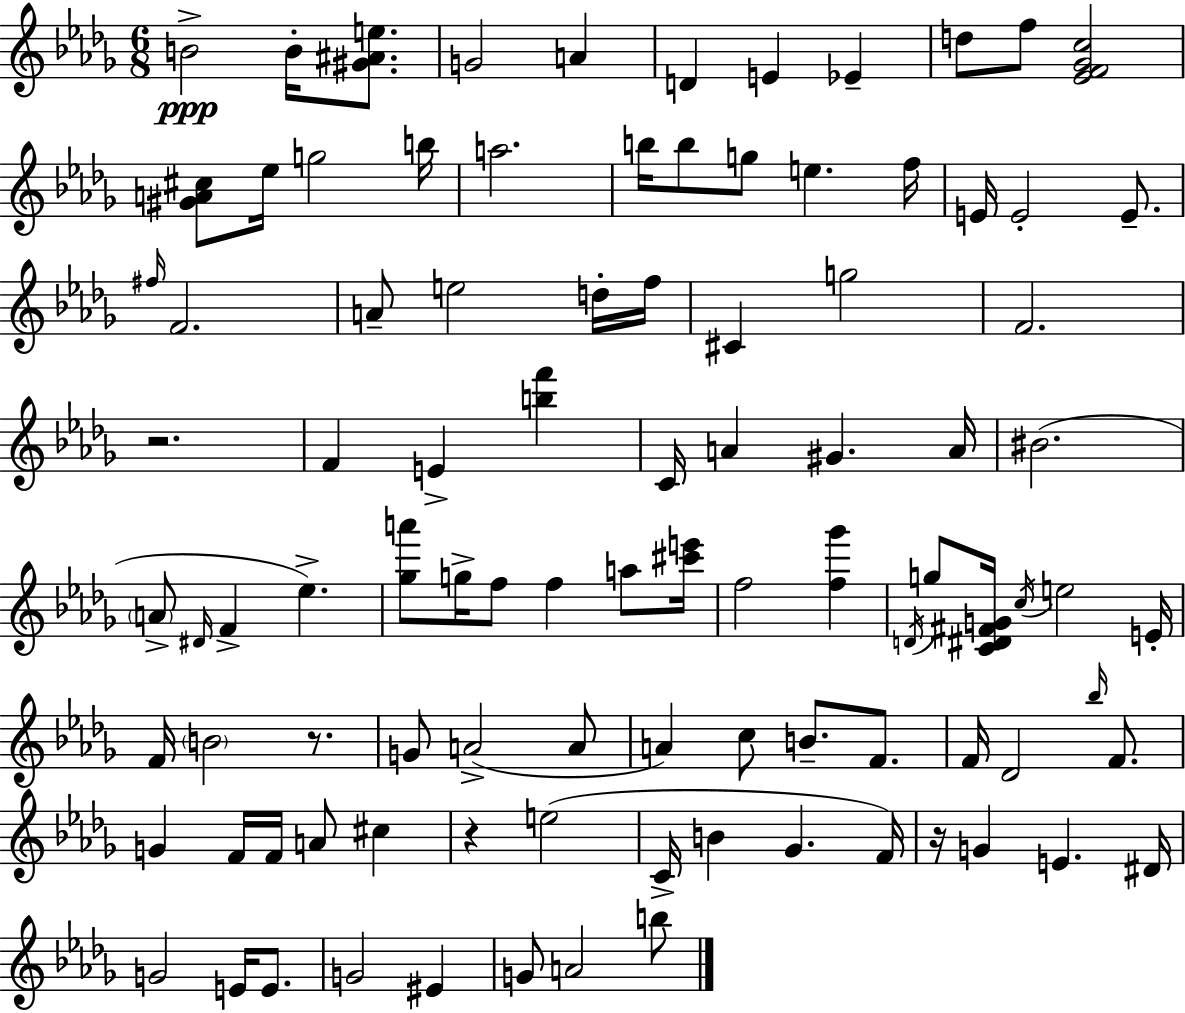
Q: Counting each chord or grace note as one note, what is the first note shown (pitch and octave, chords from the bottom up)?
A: B4